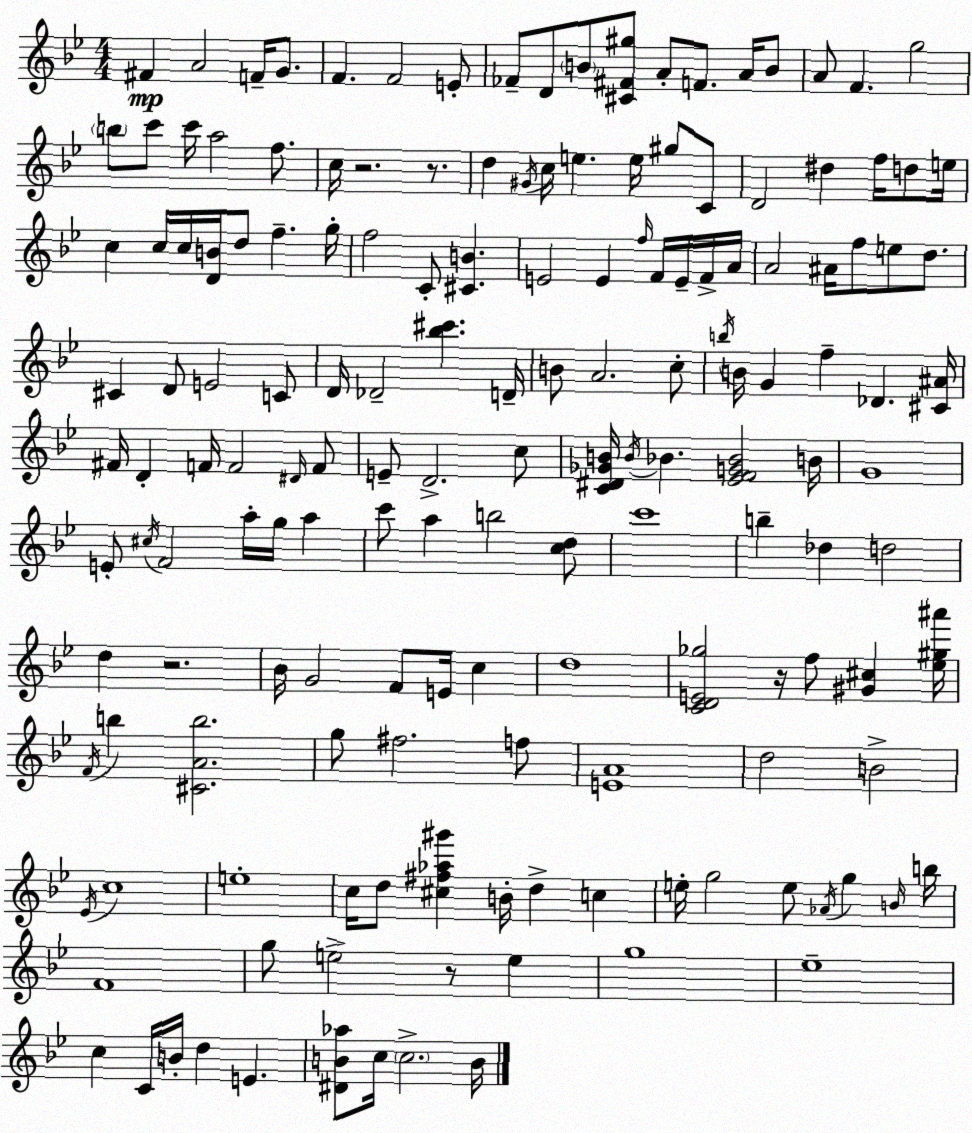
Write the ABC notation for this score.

X:1
T:
M:4/4
L:1/8
K:Bb
!mp!^F2 A4 !tenuto!=F/2 G3/2 | F3 F4 .=E | !tenuto!_F D =B [^C^F^g] .A =F3/2 A/2 =B | A F3 g4 |
=b c' c'/2 a4 f3/2 | c/2 z6 z3/2 | d2 {/^G/2} c/2 =e3 =e/2 ^g C | D4 ^d2 f/2 =d =e/2 |
c2 c/2 c/2 [D=B]/2 d !tenuto!f3 .g/2 | f4 .C [^C=B]3 | =E4 =E2 {f/2} F/2 !tenuto!=E/2 !accent!F/2 A/2 | A4 ^A/2 f =e d3/2 |
^C2 D =E4 =C | D/2 !tenuto!_D4 [b^c']3 !tenuto!=D/2 | =B A6 .c | {/=b/2} =B/2 G2 !tenuto!f2 _D3 [^C^A]/2 |
^F/2 .D2 =F/2 =F4 {^D/2} =F | !tenuto!=E !accent!D6 c | [C^D_G=B]/2 {/=B/2} _B3 [EF=G_B]4 =B/2 | G8 |
.=E {/^c/2} F4 .a/2 g/2 a2 | c' a2 =b4 [cd] | c'8 | !tenuto!=b2 _d2 =d4 |
d2 z6 | B/2 G4 F =E/2 c2 | d8 | [CD=E_g]4 z/2 f [^G^c]2 [_e^g^a']/2 |
{/F/2} =b2 [^CA=b]6 | g ^f6 =f | [=EA]8 | d4 !accent!=B4 |
{/E/2} c8 | .=e8 | c/2 d [^c^f_a^g']2 .=B/2 !accent!d2 =c2 | .=e/2 g4 =e {/_A/2} g2 {=B/2} =b/2 |
F8 | g !accent!=e4 z =e2 | g8 | !tenuto!e8 |
c2 C/2 .=B/2 d2 =E3 | [^D=B_a] c/2 !accent!c6 =B/2 |]